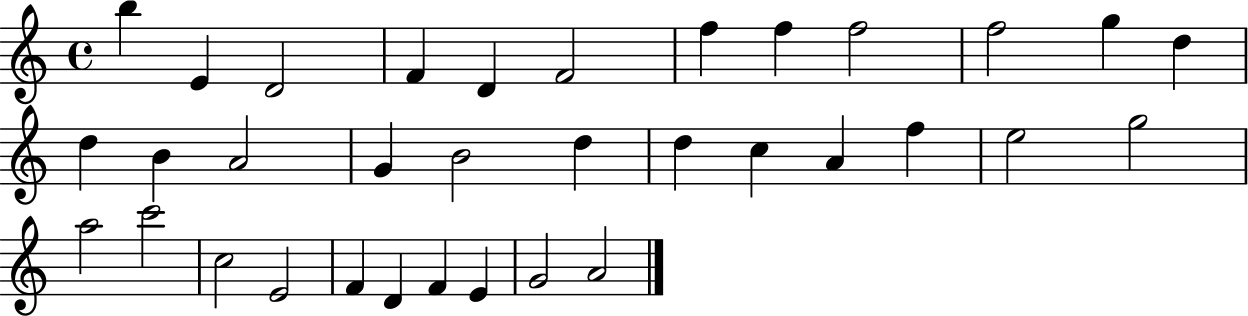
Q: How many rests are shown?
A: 0